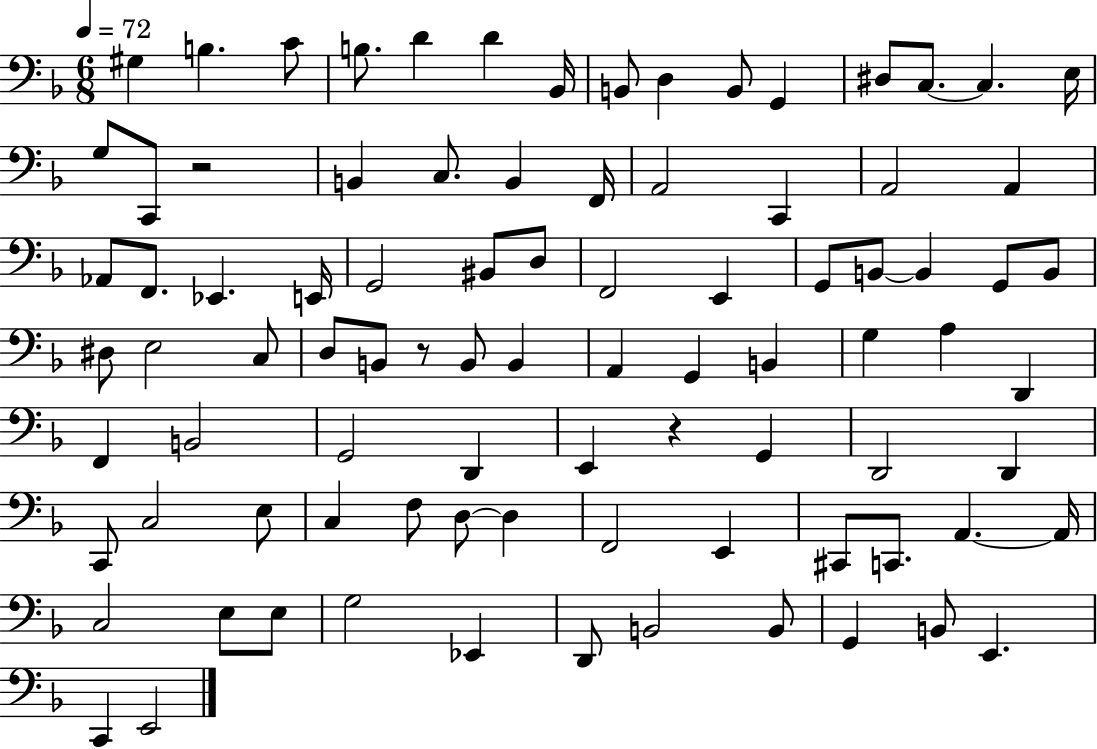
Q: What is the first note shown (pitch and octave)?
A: G#3